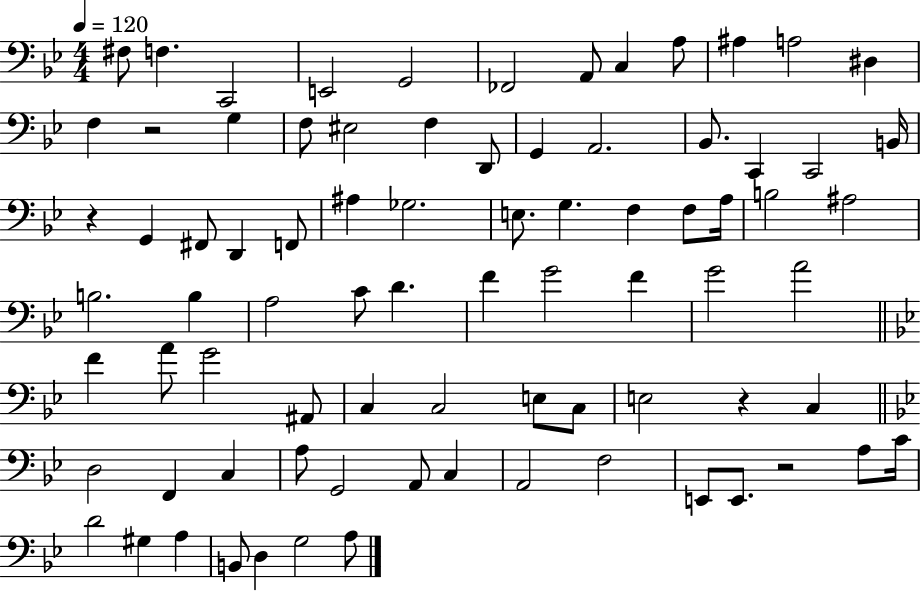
F#3/e F3/q. C2/h E2/h G2/h Fb2/h A2/e C3/q A3/e A#3/q A3/h D#3/q F3/q R/h G3/q F3/e E#3/h F3/q D2/e G2/q A2/h. Bb2/e. C2/q C2/h B2/s R/q G2/q F#2/e D2/q F2/e A#3/q Gb3/h. E3/e. G3/q. F3/q F3/e A3/s B3/h A#3/h B3/h. B3/q A3/h C4/e D4/q. F4/q G4/h F4/q G4/h A4/h F4/q A4/e G4/h A#2/e C3/q C3/h E3/e C3/e E3/h R/q C3/q D3/h F2/q C3/q A3/e G2/h A2/e C3/q A2/h F3/h E2/e E2/e. R/h A3/e C4/s D4/h G#3/q A3/q B2/e D3/q G3/h A3/e